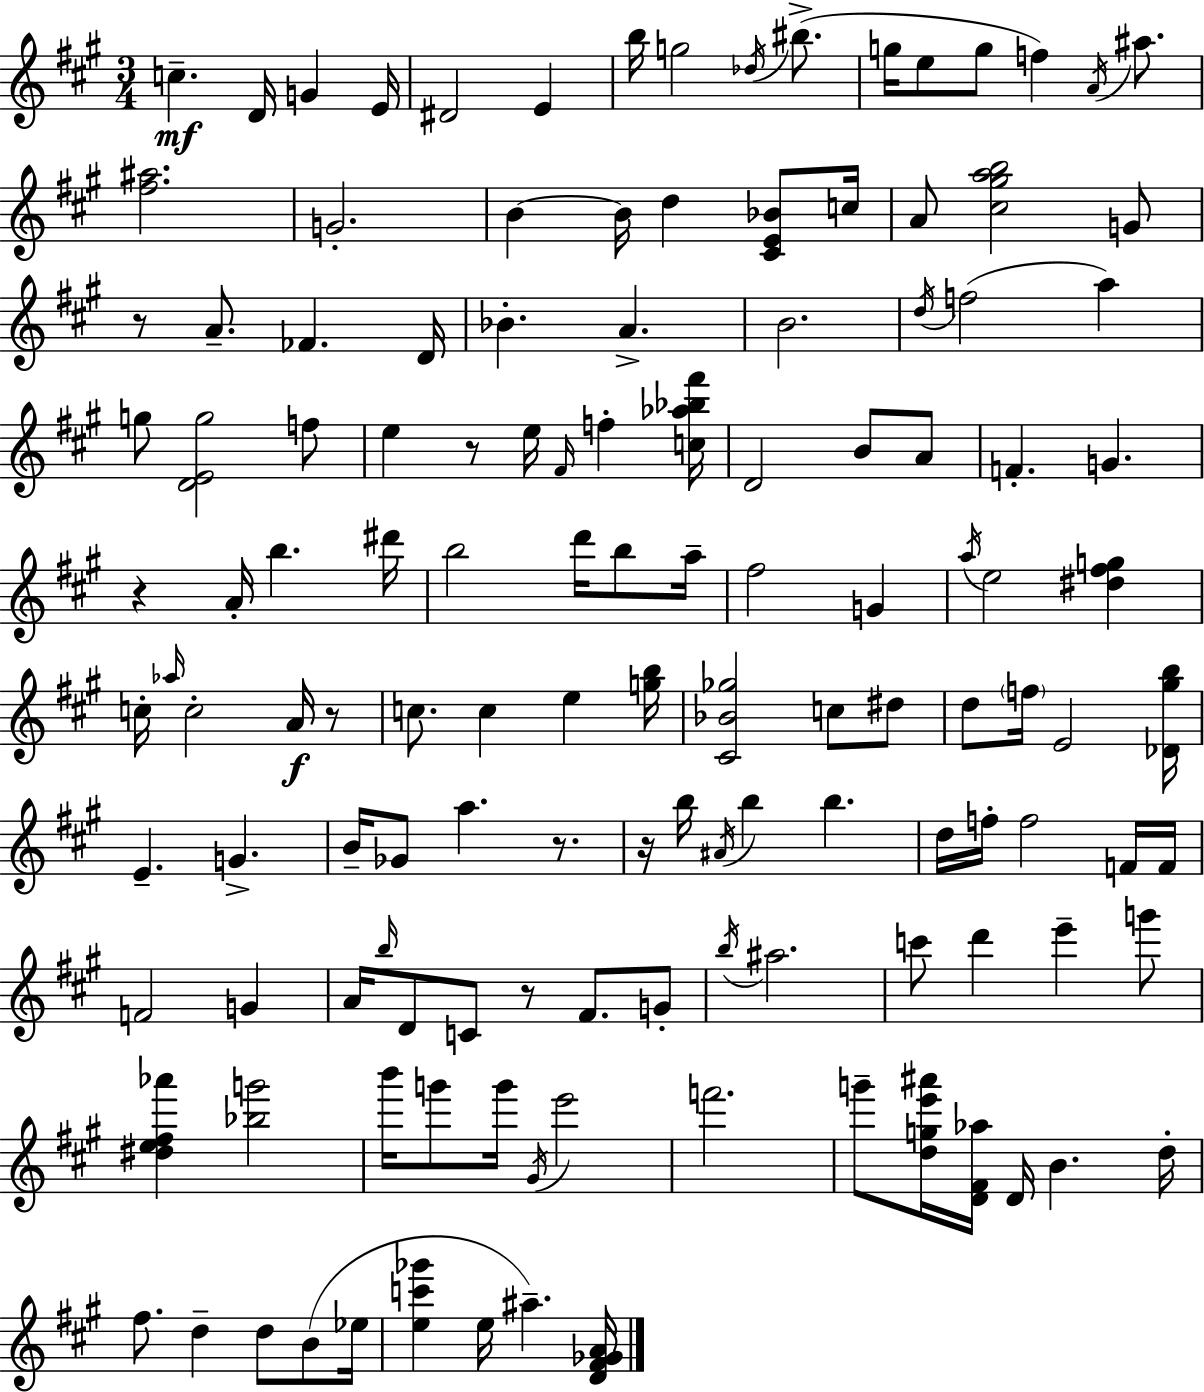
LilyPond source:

{
  \clef treble
  \numericTimeSignature
  \time 3/4
  \key a \major
  c''4.--\mf d'16 g'4 e'16 | dis'2 e'4 | b''16 g''2 \acciaccatura { des''16 }( bis''8.-> | g''16 e''8 g''8 f''4) \acciaccatura { a'16 } ais''8. | \break <fis'' ais''>2. | g'2.-. | b'4~ b'16 d''4 <cis' e' bes'>8 c''16 | a'8 <cis'' gis'' a'' b''>2 g'8 | \break r8 a'8.-- fes'4. d'16 | bes'4.-. a'4.-> | b'2. | \acciaccatura { d''16 }( f''2 a''4) | \break g''8 <d' e' g''>2 f''8 | e''4 r8 e''16 \grace { fis'16 } f''4-. <c'' aes'' bes'' fis'''>16 | d'2 b'8 a'8 | f'4.-. g'4. | \break r4 a'16-. b''4. dis'''16 | b''2 d'''16 b''8 a''16-- | fis''2 g'4 | \acciaccatura { a''16 } e''2 <dis'' fis'' g''>4 | \break c''16-. \grace { aes''16 } c''2-. a'16\f r8 | c''8. c''4 e''4 <g'' b''>16 | <cis' bes' ges''>2 c''8 dis''8 | d''8 \parenthesize f''16 e'2 <des' gis'' b''>16 | \break e'4.-- g'4.-> | b'16-- ges'8 a''4. r8. | r16 b''16 \acciaccatura { ais'16 } b''4 b''4. | d''16 f''16-. f''2 f'16 f'16 | \break f'2 g'4 | a'16 \grace { b''16 } d'8 c'8 r8 fis'8. g'8-. | \acciaccatura { b''16 } ais''2. | c'''8 d'''4 e'''4-- g'''8 | \break <dis'' e'' fis'' aes'''>4 <bes'' g'''>2 | b'''16 g'''8 g'''16 \acciaccatura { gis'16 } e'''2 | f'''2. | g'''8-- <d'' g'' e''' ais'''>16 <d' fis' aes''>16 d'16 b'4. d''16-. | \break fis''8. d''4-- d''8 b'8( ees''16 | <e'' c''' ges'''>4 e''16 ais''4.--) <d' fis' ges' a'>16 | \bar "|."
}